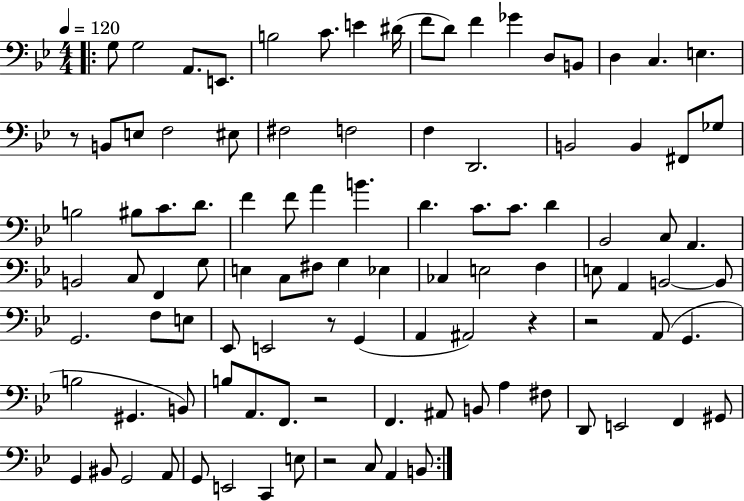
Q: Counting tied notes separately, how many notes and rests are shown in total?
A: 102